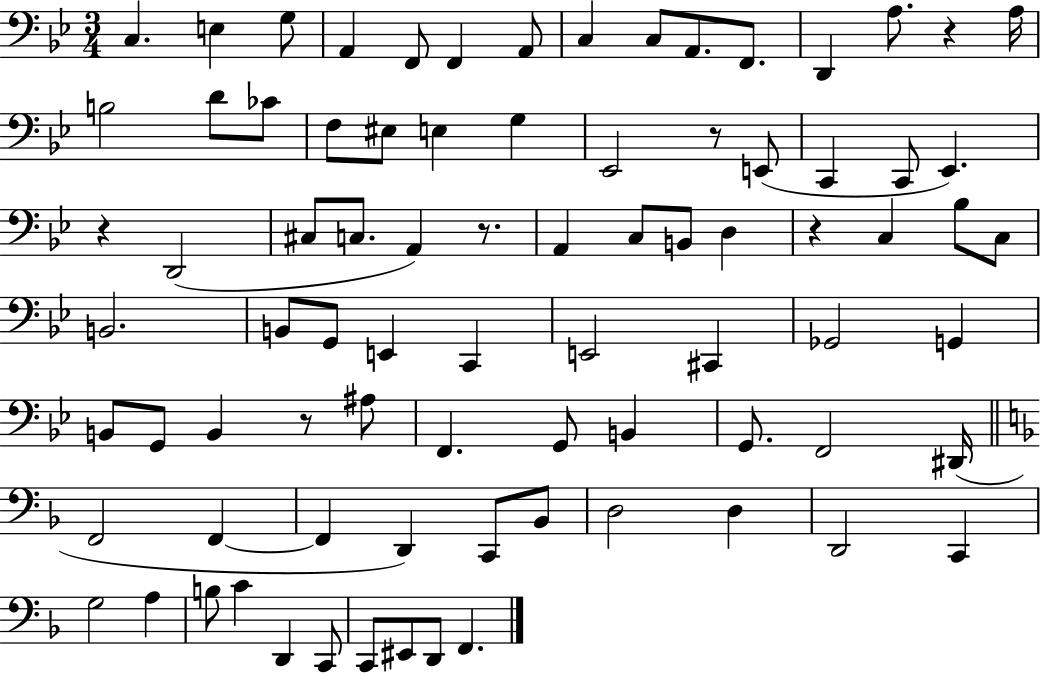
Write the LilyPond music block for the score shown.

{
  \clef bass
  \numericTimeSignature
  \time 3/4
  \key bes \major
  c4. e4 g8 | a,4 f,8 f,4 a,8 | c4 c8 a,8. f,8. | d,4 a8. r4 a16 | \break b2 d'8 ces'8 | f8 eis8 e4 g4 | ees,2 r8 e,8( | c,4 c,8 ees,4.) | \break r4 d,2( | cis8 c8. a,4) r8. | a,4 c8 b,8 d4 | r4 c4 bes8 c8 | \break b,2. | b,8 g,8 e,4 c,4 | e,2 cis,4 | ges,2 g,4 | \break b,8 g,8 b,4 r8 ais8 | f,4. g,8 b,4 | g,8. f,2 dis,16( | \bar "||" \break \key f \major f,2 f,4~ | f,4 d,4) c,8 bes,8 | d2 d4 | d,2 c,4 | \break g2 a4 | b8 c'4 d,4 c,8 | c,8 eis,8 d,8 f,4. | \bar "|."
}